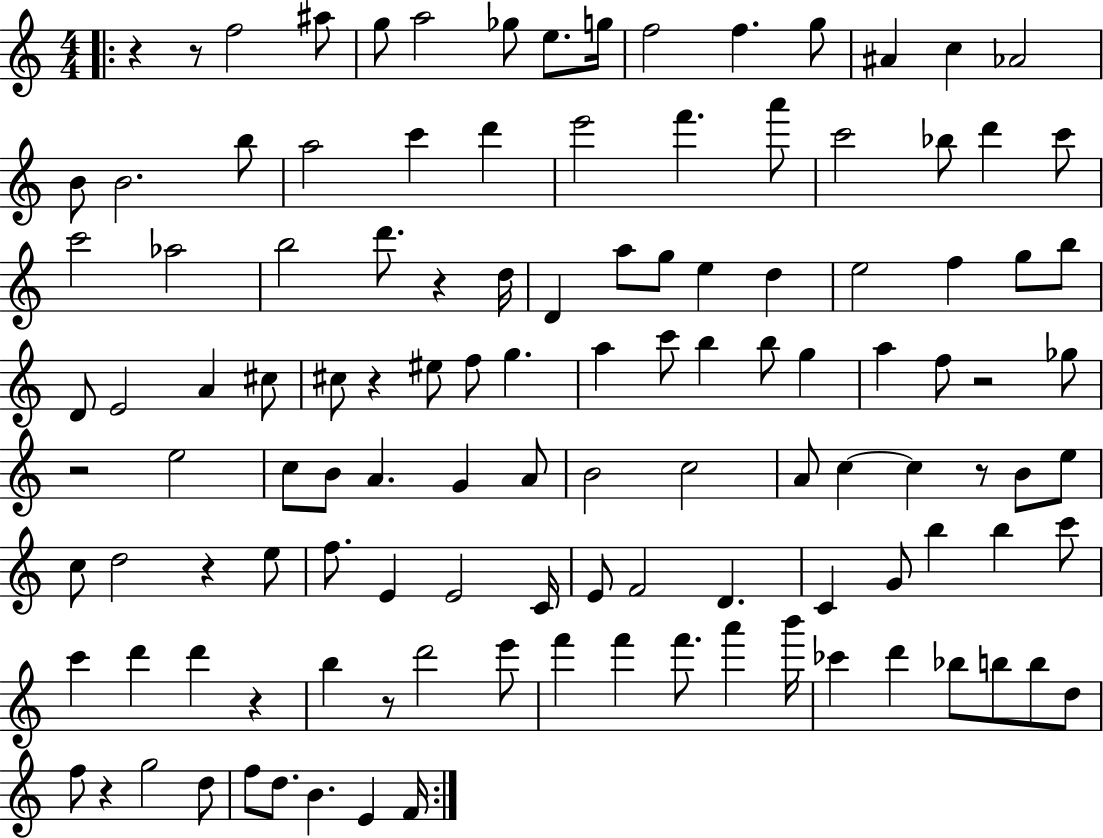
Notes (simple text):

R/q R/e F5/h A#5/e G5/e A5/h Gb5/e E5/e. G5/s F5/h F5/q. G5/e A#4/q C5/q Ab4/h B4/e B4/h. B5/e A5/h C6/q D6/q E6/h F6/q. A6/e C6/h Bb5/e D6/q C6/e C6/h Ab5/h B5/h D6/e. R/q D5/s D4/q A5/e G5/e E5/q D5/q E5/h F5/q G5/e B5/e D4/e E4/h A4/q C#5/e C#5/e R/q E#5/e F5/e G5/q. A5/q C6/e B5/q B5/e G5/q A5/q F5/e R/h Gb5/e R/h E5/h C5/e B4/e A4/q. G4/q A4/e B4/h C5/h A4/e C5/q C5/q R/e B4/e E5/e C5/e D5/h R/q E5/e F5/e. E4/q E4/h C4/s E4/e F4/h D4/q. C4/q G4/e B5/q B5/q C6/e C6/q D6/q D6/q R/q B5/q R/e D6/h E6/e F6/q F6/q F6/e. A6/q B6/s Cb6/q D6/q Bb5/e B5/e B5/e D5/e F5/e R/q G5/h D5/e F5/e D5/e. B4/q. E4/q F4/s